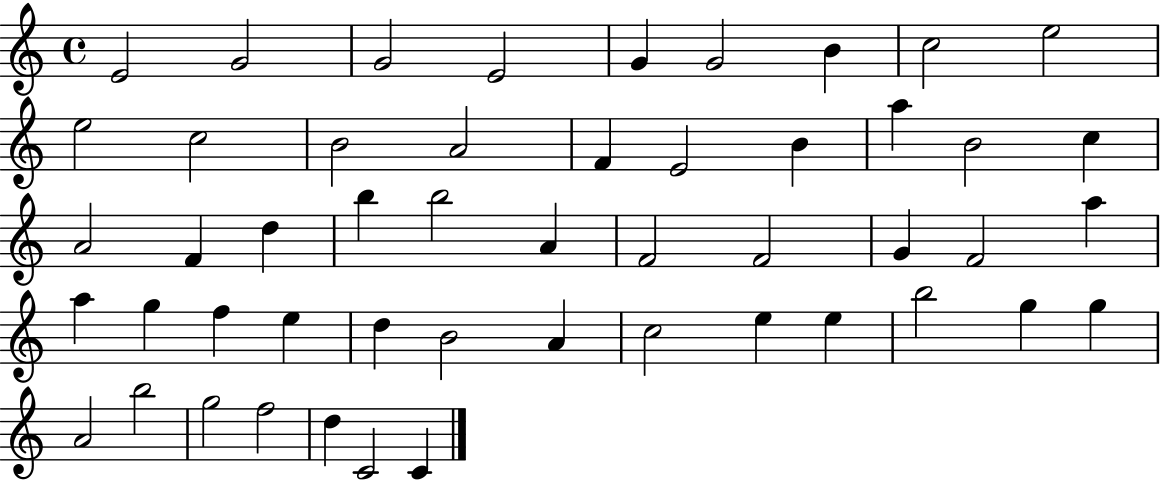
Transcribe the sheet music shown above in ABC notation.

X:1
T:
M:C
L:1/8
K:C
E4 G4 | G4 E4 | G2 G4 B2 | c4 e4 |
e4 c4 | B4 A4 | F2 E4 B2 | a2 B4 c2 |
A4 F2 d2 | b2 b4 A2 | F4 F4 | G2 F4 a2 |
a2 g2 f2 e2 | d2 B4 A2 | c4 e2 e2 | b4 g2 g2 |
A4 b4 | g4 f4 | d2 C4 C2 |]